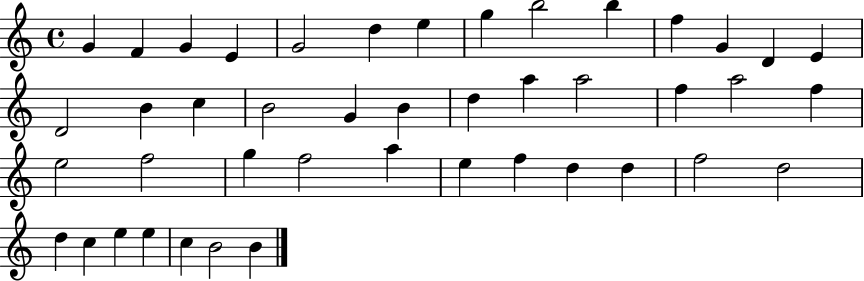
X:1
T:
M:C
L:1/8
K:C
G2 F2 G2 E2 | G4 d2 e2 | g2 b4 b2 | f2 G2 D2 E2 |
D4 B2 c2 | B4 G2 B2 | d2 a2 a4 | f2 a4 f2 |
e4 f4 | g2 f4 a2 | e2 f2 d2 d2 | f4 d4 |
d2 c2 e2 e2 | c2 B4 B2 |]